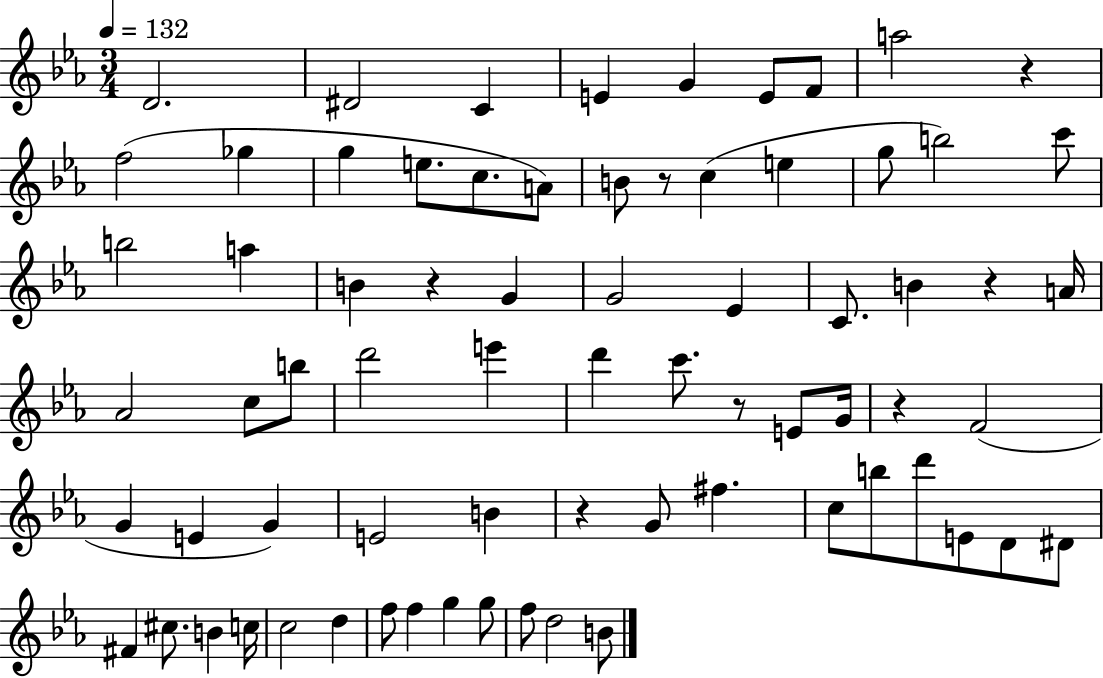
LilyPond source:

{
  \clef treble
  \numericTimeSignature
  \time 3/4
  \key ees \major
  \tempo 4 = 132
  d'2. | dis'2 c'4 | e'4 g'4 e'8 f'8 | a''2 r4 | \break f''2( ges''4 | g''4 e''8. c''8. a'8) | b'8 r8 c''4( e''4 | g''8 b''2) c'''8 | \break b''2 a''4 | b'4 r4 g'4 | g'2 ees'4 | c'8. b'4 r4 a'16 | \break aes'2 c''8 b''8 | d'''2 e'''4 | d'''4 c'''8. r8 e'8 g'16 | r4 f'2( | \break g'4 e'4 g'4) | e'2 b'4 | r4 g'8 fis''4. | c''8 b''8 d'''8 e'8 d'8 dis'8 | \break fis'4 cis''8. b'4 c''16 | c''2 d''4 | f''8 f''4 g''4 g''8 | f''8 d''2 b'8 | \break \bar "|."
}